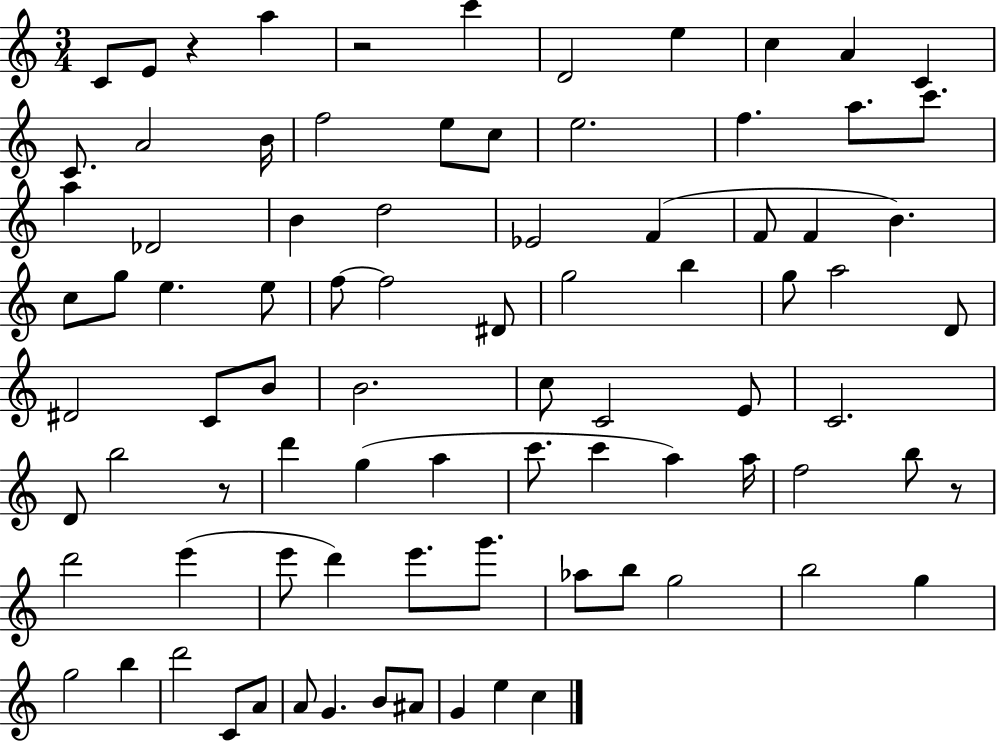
C4/e E4/e R/q A5/q R/h C6/q D4/h E5/q C5/q A4/q C4/q C4/e. A4/h B4/s F5/h E5/e C5/e E5/h. F5/q. A5/e. C6/e. A5/q Db4/h B4/q D5/h Eb4/h F4/q F4/e F4/q B4/q. C5/e G5/e E5/q. E5/e F5/e F5/h D#4/e G5/h B5/q G5/e A5/h D4/e D#4/h C4/e B4/e B4/h. C5/e C4/h E4/e C4/h. D4/e B5/h R/e D6/q G5/q A5/q C6/e. C6/q A5/q A5/s F5/h B5/e R/e D6/h E6/q E6/e D6/q E6/e. G6/e. Ab5/e B5/e G5/h B5/h G5/q G5/h B5/q D6/h C4/e A4/e A4/e G4/q. B4/e A#4/e G4/q E5/q C5/q